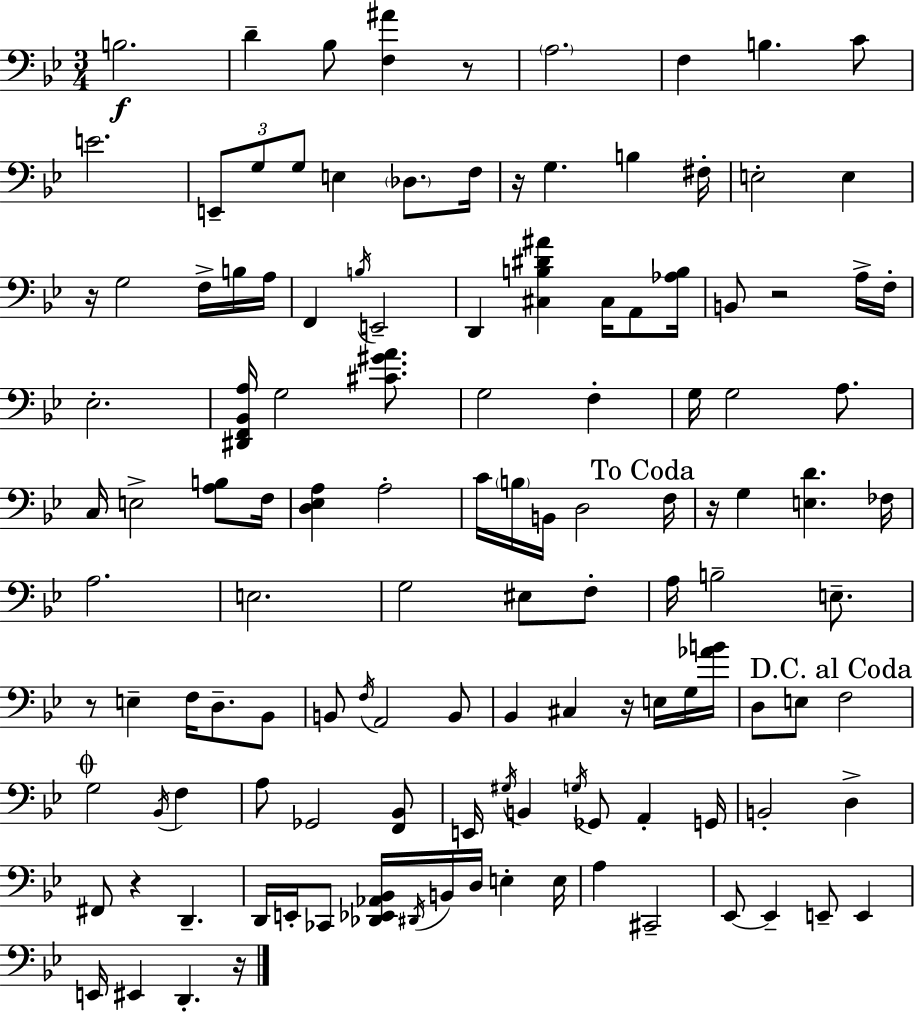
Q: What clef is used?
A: bass